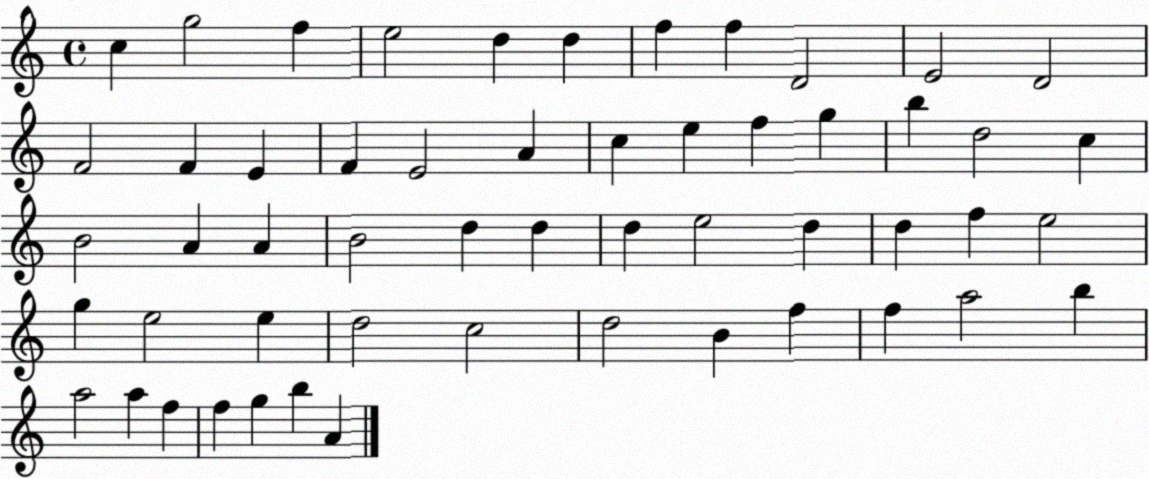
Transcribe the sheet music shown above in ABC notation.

X:1
T:
M:C
L:1/8
K:C
c2 g4 f2 | e4 d2 d2 | f2 f2 D4 | E4 D4 |
F4 F2 E2 | F2 E4 A2 | c2 e2 f2 g2 | b2 d4 c2 |
B4 A2 A2 | B4 d2 d2 | d2 e4 d2 | d2 f2 e4 |
g2 e4 e2 | d4 c4 | d4 B2 f2 | f2 a4 b2 |
a4 a2 f2 | f2 g2 b2 A2 |]